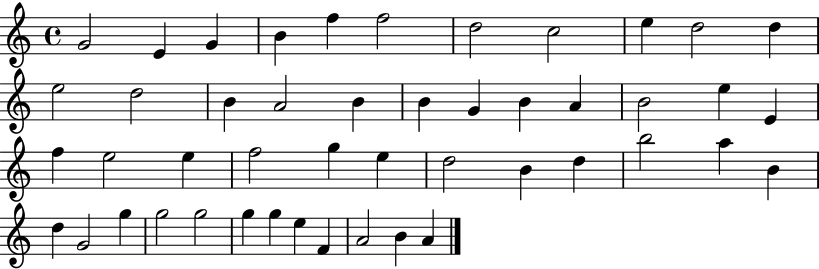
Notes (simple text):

G4/h E4/q G4/q B4/q F5/q F5/h D5/h C5/h E5/q D5/h D5/q E5/h D5/h B4/q A4/h B4/q B4/q G4/q B4/q A4/q B4/h E5/q E4/q F5/q E5/h E5/q F5/h G5/q E5/q D5/h B4/q D5/q B5/h A5/q B4/q D5/q G4/h G5/q G5/h G5/h G5/q G5/q E5/q F4/q A4/h B4/q A4/q